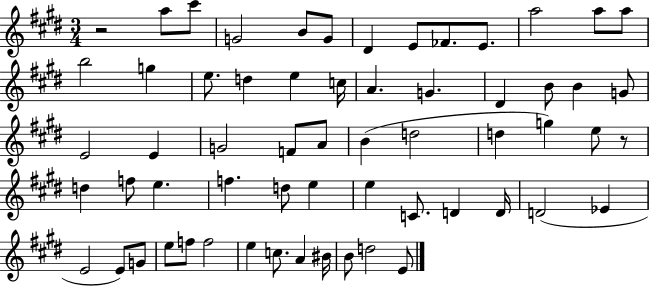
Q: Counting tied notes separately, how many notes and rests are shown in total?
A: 61